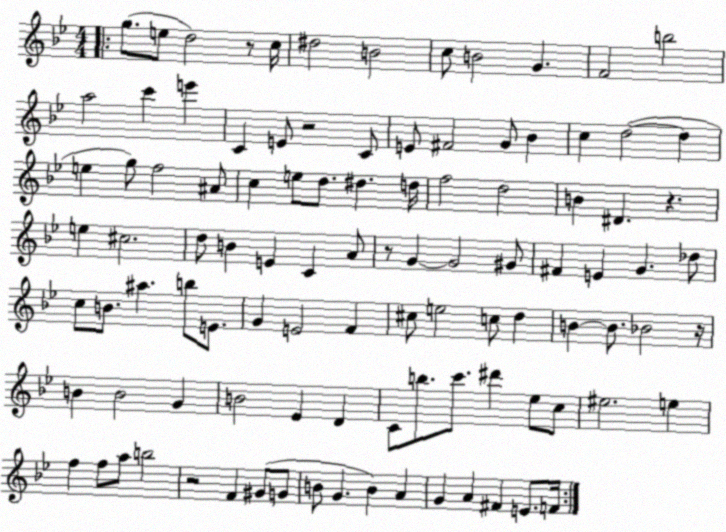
X:1
T:
M:4/4
L:1/8
K:Bb
|: (g3/2 =e d4) z c/2 | ^d4 =B4 | c =B4 G3 | F4 =b4 |
a4 c'2 =e'2 | C2 =E z4 C | =E ^F4 G B2 | c2 (d4- d2 |
=e2 g) f4 ^A | c2 =e d3/2 ^d3 =d/2 | f4 d4 | =B2 ^D3 z3 |
=e2 ^c6 | d =B2 =E2 C2 A | z G2- G4 ^G | ^F2 =E2 G3 _d |
c =B3/2 ^a3 =b =E3/2 | G2 =E4 F2 | ^c =e4 =c d2 | =B2- =B3/2 _B4 z/2 |
=B2 =B4 G2 | =B4 E2 D2 | C =b3/2 c'3/2 ^d'2 e c | ^e6 =e2 |
f2 f a =b4 | z4 F2 (^G =G | =B G3 =B2) A2 | G2 A2 ^F2 =E3/2 =F/2 :|